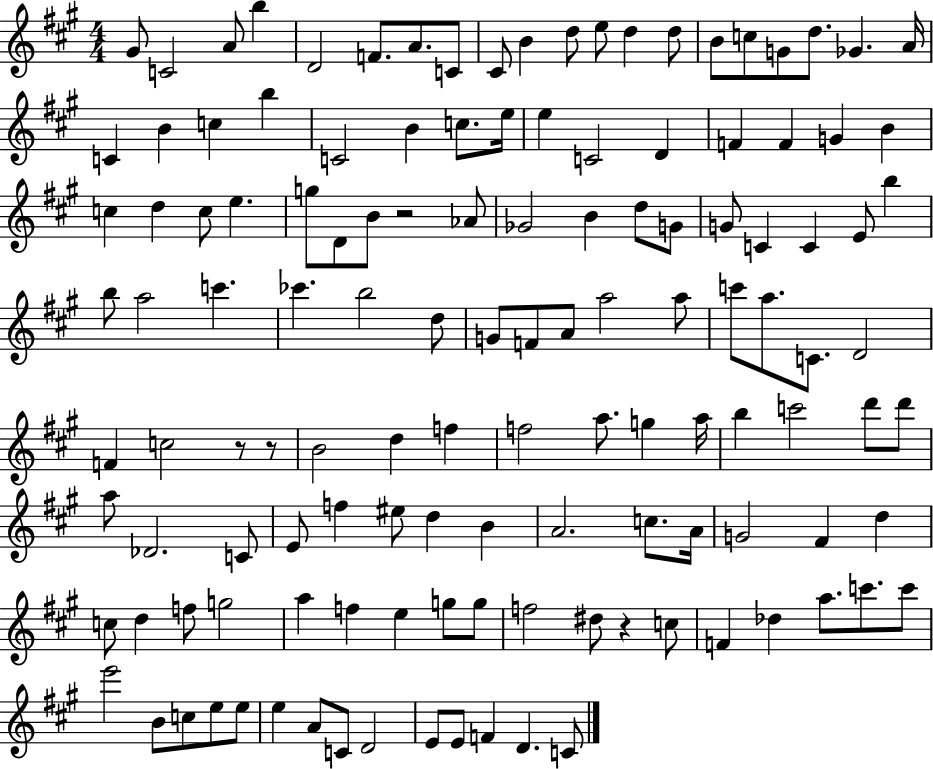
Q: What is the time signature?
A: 4/4